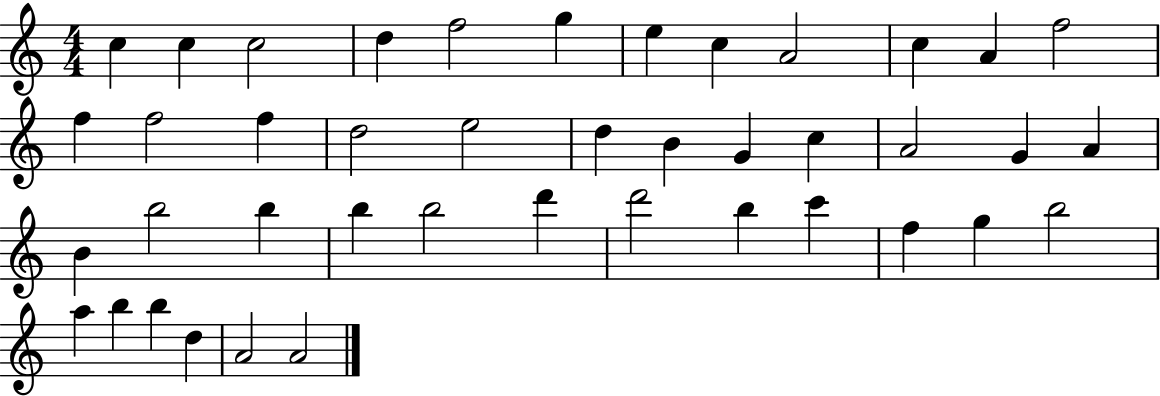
C5/q C5/q C5/h D5/q F5/h G5/q E5/q C5/q A4/h C5/q A4/q F5/h F5/q F5/h F5/q D5/h E5/h D5/q B4/q G4/q C5/q A4/h G4/q A4/q B4/q B5/h B5/q B5/q B5/h D6/q D6/h B5/q C6/q F5/q G5/q B5/h A5/q B5/q B5/q D5/q A4/h A4/h